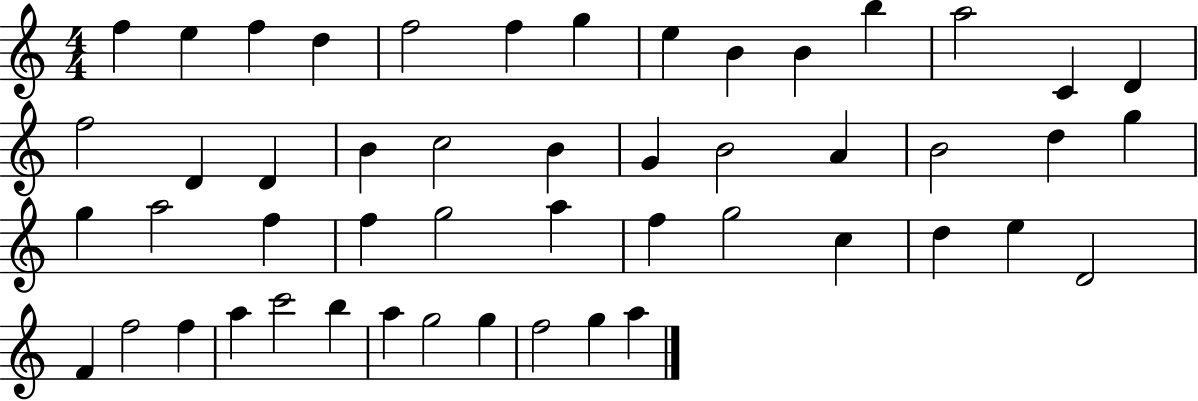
F5/q E5/q F5/q D5/q F5/h F5/q G5/q E5/q B4/q B4/q B5/q A5/h C4/q D4/q F5/h D4/q D4/q B4/q C5/h B4/q G4/q B4/h A4/q B4/h D5/q G5/q G5/q A5/h F5/q F5/q G5/h A5/q F5/q G5/h C5/q D5/q E5/q D4/h F4/q F5/h F5/q A5/q C6/h B5/q A5/q G5/h G5/q F5/h G5/q A5/q